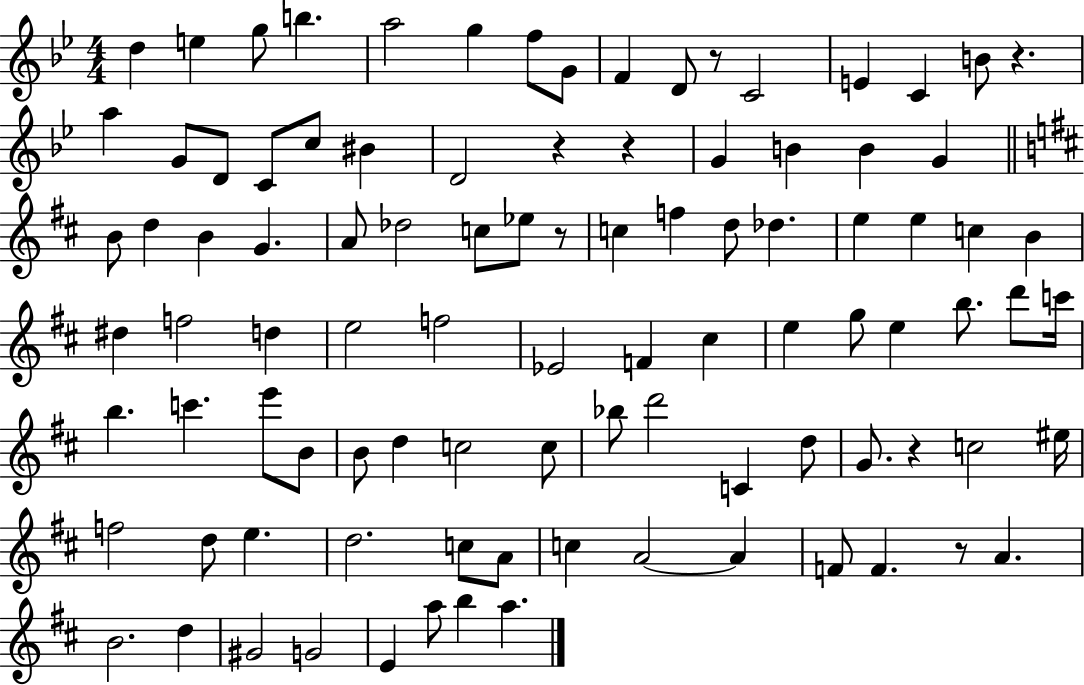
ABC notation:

X:1
T:
M:4/4
L:1/8
K:Bb
d2 =e2 g =b3 | a4 g2 f G | F2 D z C4 | =E2 C2 =B z3 |
a2 G D C c ^B2 | D4 z2 z2 | G2 =B2 =B2 G2 ||
K:D
B d2 B2 G3 | A _d4 =c _e z | =c2 =f2 d _d3 | e2 e2 =c2 B2 |
^d2 =f4 =d2 | e4 =f4 | _E4 =F2 c2 | e2 g e2 b3/2 d' =c'/2 |
b3 =c'3 e' B | B d2 =c4 =c | _b d'4 =C2 d | G3/2 z2 =c4 ^e/2 |
=f4 d e3 | d6 =c A | =c2 A4- A2 | =F =F3 z A3 |
B6 d2 | ^G4 =G4 | E2 a b2 a3 |]